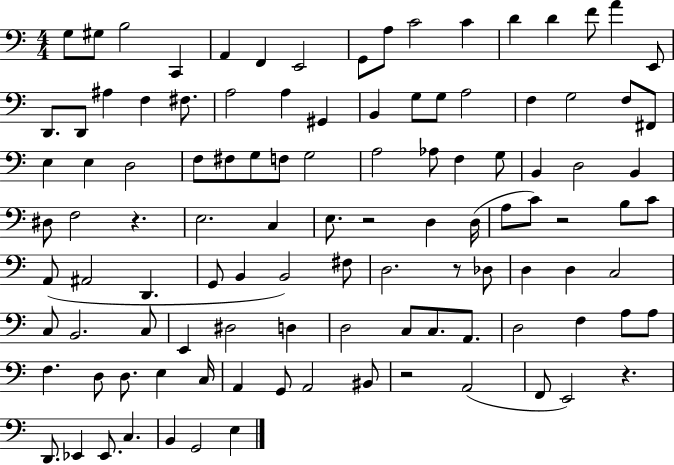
X:1
T:
M:4/4
L:1/8
K:C clef=bass
G, ^G, B,4 C,,2 | A,,2 F,,2 E,,4 | G,, A, C4 C2 | D2 D2 F A2 E,, |
D,,3/2 D,, ^A,2 F,2 ^F,3/2 | A,4 A,2 ^G,,2 | B,,2 G, G, A,4 | F,2 G,4 F, ^F,, |
E,2 E,2 D,4 | F, ^F, G, =F, G,4 | A,4 _A, F,2 G, | B,,2 D,4 B,,2 |
^D, F,4 z3 | E,6 C,2 | E,3/2 z4 D,2 (D,/2 | A, C) z4 B, C |
(A,, ^A,,4 D,,3 | G,, B,,2 B,,4) ^F, | D,6 z _D, | D,2 D,2 C,4 |
C, B,,6 C, | E,,2 ^D,4 =D,2 | D,4 C, C,3/2 A,,3/2 | D,4 F,2 A, A, |
F,3 D, D,3/2 E,2 C,/2 | A,,2 G,, A,,4 ^B,, | z4 (A,,4 | F,, E,,4) z3 |
D,,3/2 _E,,2 _E,,3/2 C,3 | B,,2 G,,4 E,2 |]